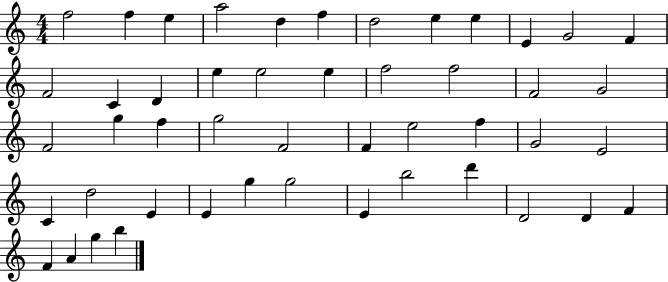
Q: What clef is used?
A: treble